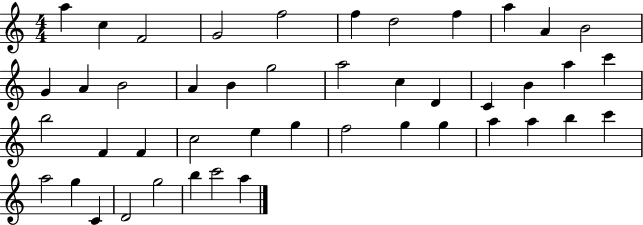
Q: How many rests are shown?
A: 0